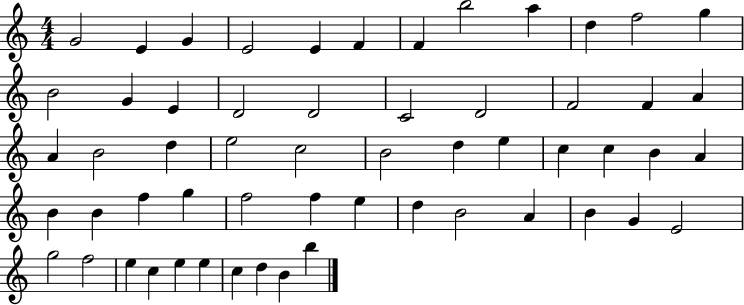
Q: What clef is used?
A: treble